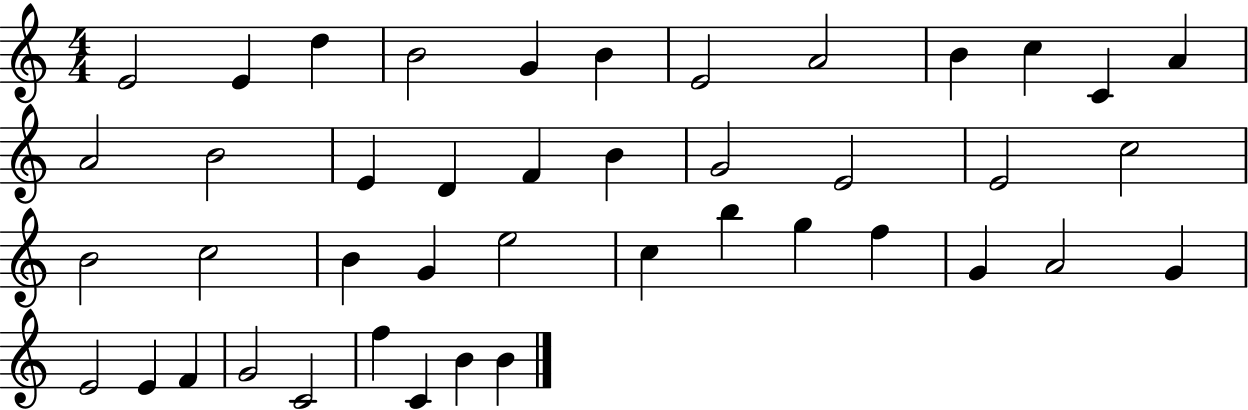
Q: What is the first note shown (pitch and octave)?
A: E4